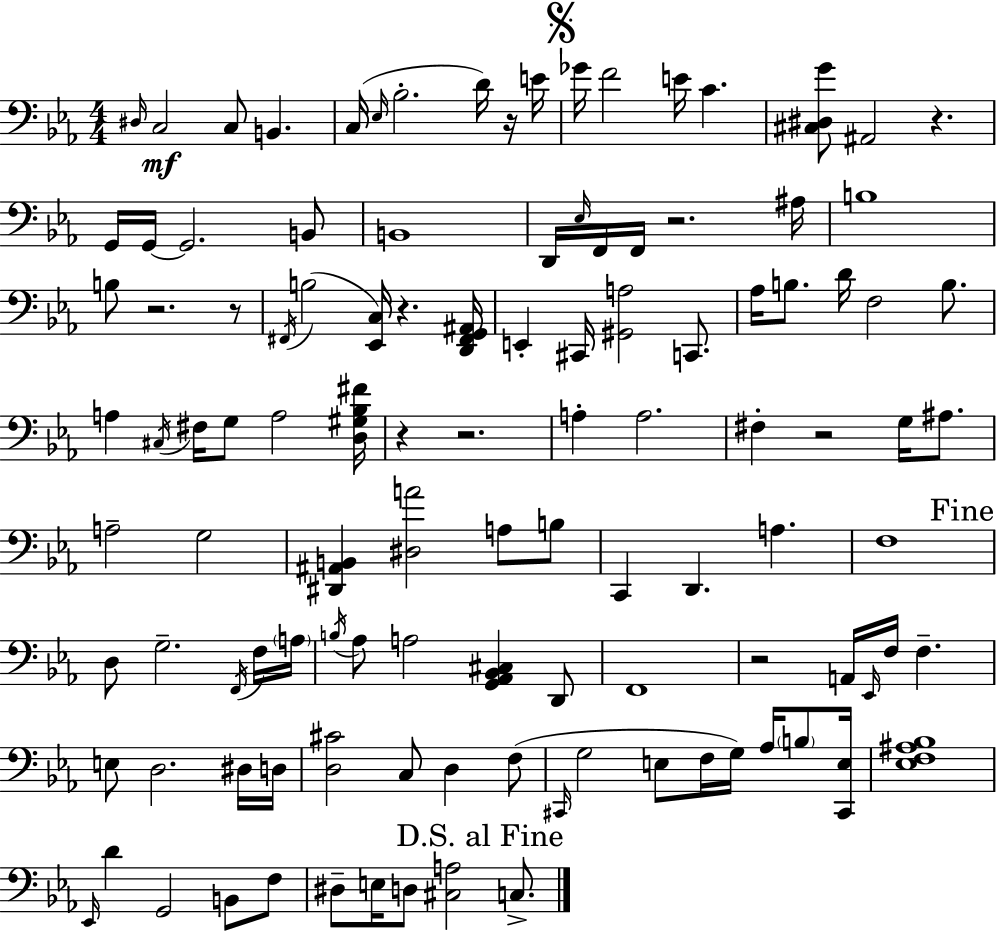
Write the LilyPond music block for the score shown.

{
  \clef bass
  \numericTimeSignature
  \time 4/4
  \key c \minor
  \grace { dis16 }\mf c2 c8 b,4. | c16( \grace { ees16 } bes2.-. d'16) r16 e'16 | \mark \markup { \musicglyph "scripts.segno" } ges'16 f'2 e'16 c'4. | <cis dis g'>8 ais,2 r4. | \break g,16 g,16~ g,2. b,8 | b,1 | d,16 \grace { ees16 } f,16 f,16 r2. ais16 | b1 | \break b8 r2. r8 | \acciaccatura { fis,16 }( b2 <ees, c>16) r4. <d, fis, g, ais,>16 | e,4-. cis,16 <gis, a>2 c,8. | aes16 b8. d'16 f2 b8. | \break a4 \acciaccatura { cis16 } fis16 g8 a2 <d gis bes fis'>16 | r4 r2. | a4-. a2. | fis4-. r2 g16 ais8. | \break a2-- g2 | <dis, ais, b,>4 <dis a'>2 a8 b8 | c,4 d,4. a4. | f1 | \break \once \override Score.RehearsalMark.break-visibility = #begin-of-line-invisible \once \override Score.RehearsalMark.self-alignment-X = #RIGHT \mark "Fine" d8 g2.-- \acciaccatura { f,16 } f16 \parenthesize a16 | \acciaccatura { b16 } aes8 a2 <g, aes, bes, cis>4 d,8 | f,1 | r2 a,16 \grace { ees,16 } f16 f4.-- | \break e8 d2. dis16 d16 | <d cis'>2 c8 d4 f8( | \grace { cis,16 } g2 e8 f16 g16) aes16 \parenthesize b8 <cis, e>16 | <ees f ais bes>1 | \break \grace { ees,16 } d'4 g,2 b,8 f8 | dis8-- e16 d8 <cis a>2 c8.-> | \once \override Score.RehearsalMark.break-visibility = #begin-of-line-invisible \once \override Score.RehearsalMark.self-alignment-X = #RIGHT \mark "D.S. al Fine" \bar "|."
}